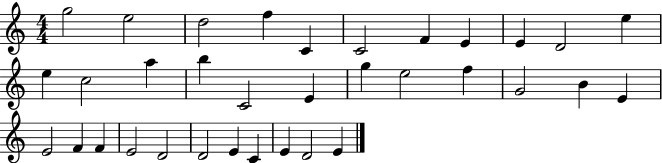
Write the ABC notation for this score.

X:1
T:
M:4/4
L:1/8
K:C
g4 e4 | d4 f2 C2 | C4 F2 E2 | E2 D4 e2 |
e2 c4 a2 | b2 C4 E2 | g2 e4 f2 | G4 B2 E2 |
E4 F2 F2 | E4 D4 | D4 E2 C2 | E2 D4 E2 |]